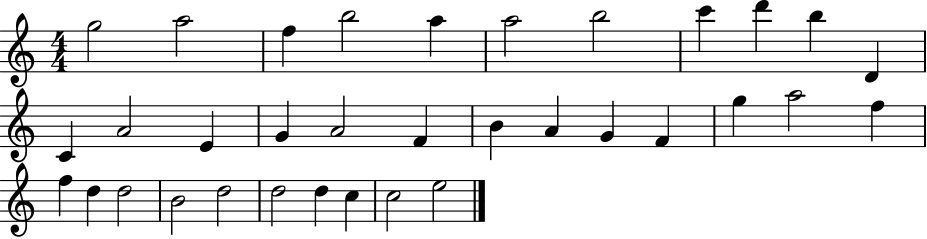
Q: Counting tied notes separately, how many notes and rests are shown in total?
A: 34